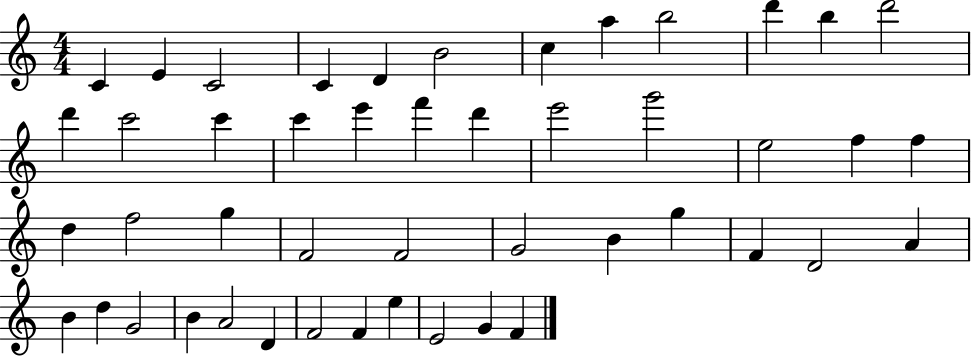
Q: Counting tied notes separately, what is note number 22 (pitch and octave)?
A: E5